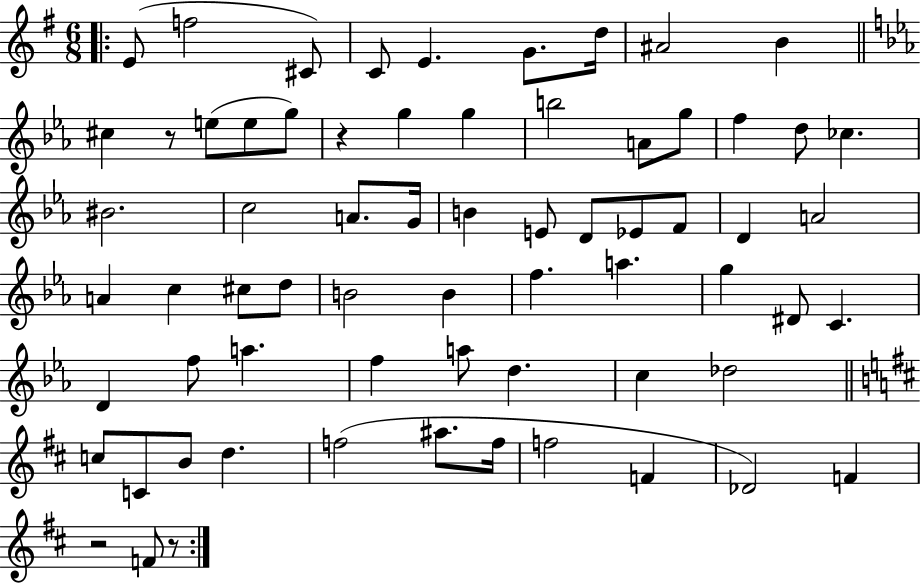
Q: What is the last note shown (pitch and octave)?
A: F4